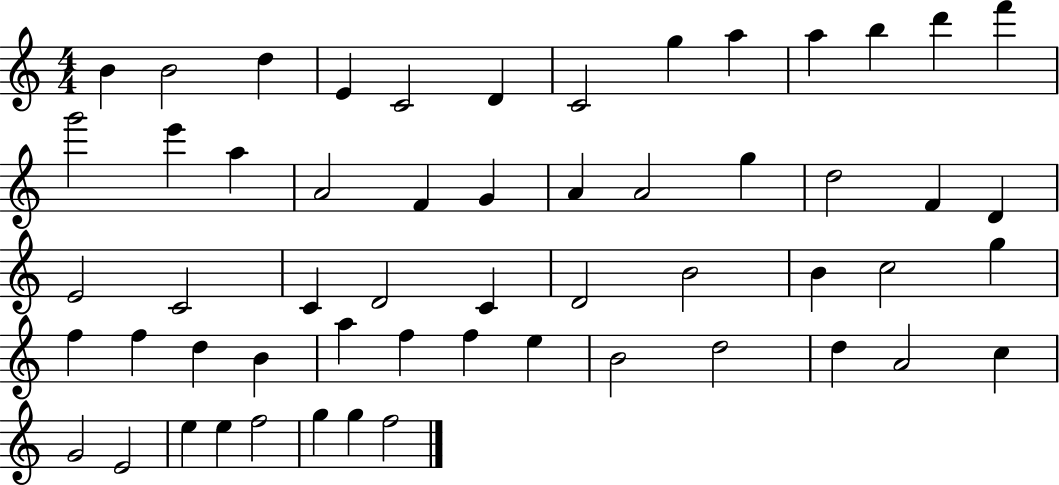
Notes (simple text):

B4/q B4/h D5/q E4/q C4/h D4/q C4/h G5/q A5/q A5/q B5/q D6/q F6/q G6/h E6/q A5/q A4/h F4/q G4/q A4/q A4/h G5/q D5/h F4/q D4/q E4/h C4/h C4/q D4/h C4/q D4/h B4/h B4/q C5/h G5/q F5/q F5/q D5/q B4/q A5/q F5/q F5/q E5/q B4/h D5/h D5/q A4/h C5/q G4/h E4/h E5/q E5/q F5/h G5/q G5/q F5/h